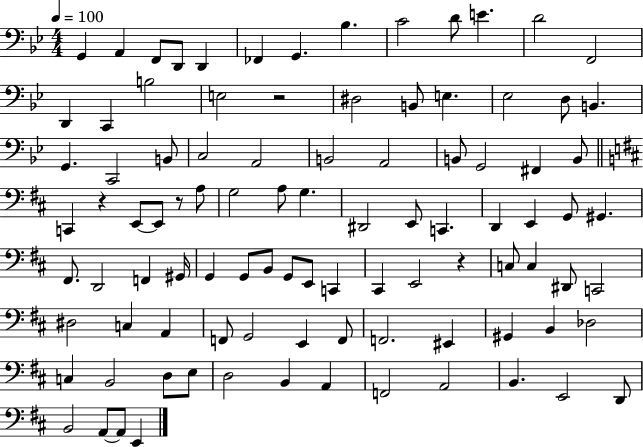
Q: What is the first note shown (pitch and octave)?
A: G2